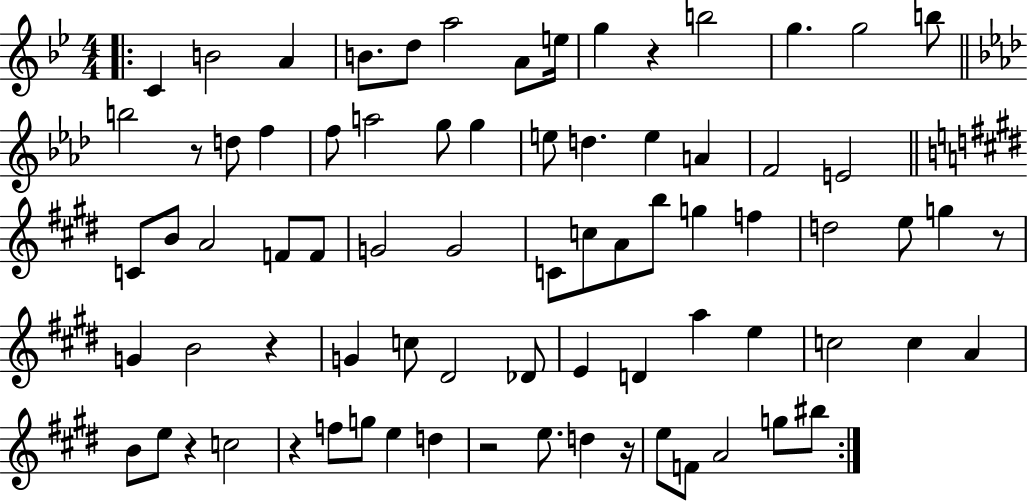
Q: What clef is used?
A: treble